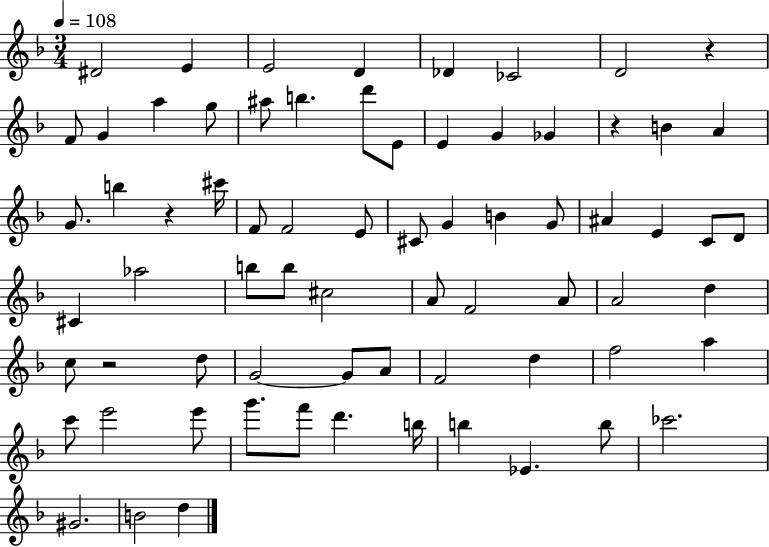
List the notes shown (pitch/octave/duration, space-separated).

D#4/h E4/q E4/h D4/q Db4/q Cb4/h D4/h R/q F4/e G4/q A5/q G5/e A#5/e B5/q. D6/e E4/e E4/q G4/q Gb4/q R/q B4/q A4/q G4/e. B5/q R/q C#6/s F4/e F4/h E4/e C#4/e G4/q B4/q G4/e A#4/q E4/q C4/e D4/e C#4/q Ab5/h B5/e B5/e C#5/h A4/e F4/h A4/e A4/h D5/q C5/e R/h D5/e G4/h G4/e A4/e F4/h D5/q F5/h A5/q C6/e E6/h E6/e G6/e. F6/e D6/q. B5/s B5/q Eb4/q. B5/e Cb6/h. G#4/h. B4/h D5/q